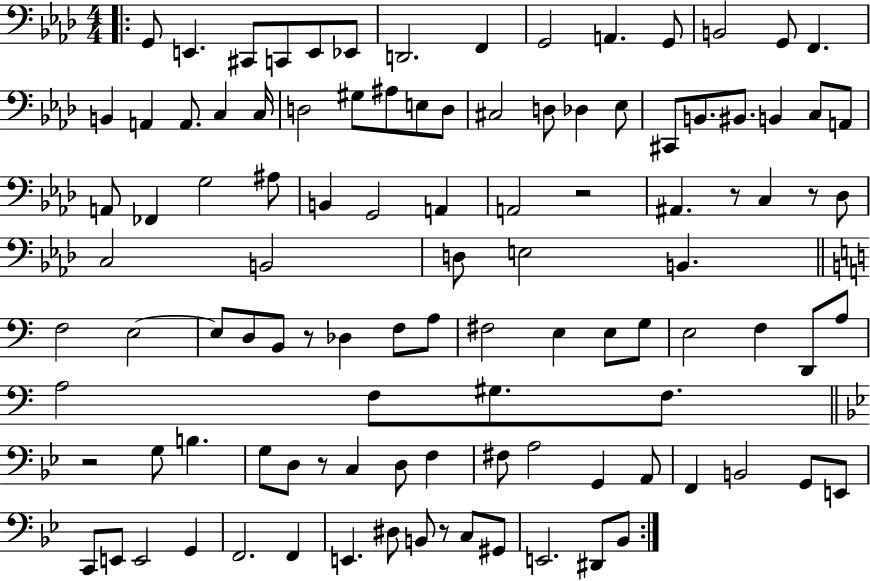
G2/e E2/q. C#2/e C2/e E2/e Eb2/e D2/h. F2/q G2/h A2/q. G2/e B2/h G2/e F2/q. B2/q A2/q A2/e. C3/q C3/s D3/h G#3/e A#3/e E3/e D3/e C#3/h D3/e Db3/q Eb3/e C#2/e B2/e. B#2/e. B2/q C3/e A2/e A2/e Fb2/q G3/h A#3/e B2/q G2/h A2/q A2/h R/h A#2/q. R/e C3/q R/e Db3/e C3/h B2/h D3/e E3/h B2/q. F3/h E3/h E3/e D3/e B2/e R/e Db3/q F3/e A3/e F#3/h E3/q E3/e G3/e E3/h F3/q D2/e A3/e A3/h F3/e G#3/e. F3/e. R/h G3/e B3/q. G3/e D3/e R/e C3/q D3/e F3/q F#3/e A3/h G2/q A2/e F2/q B2/h G2/e E2/e C2/e E2/e E2/h G2/q F2/h. F2/q E2/q. D#3/e B2/e R/e C3/e G#2/e E2/h. D#2/e Bb2/e